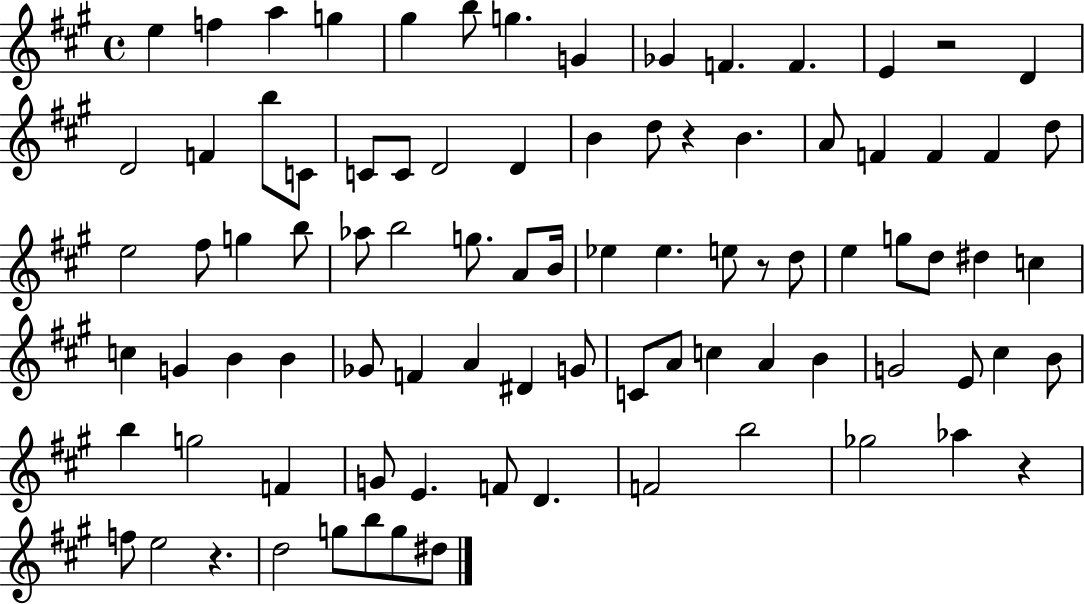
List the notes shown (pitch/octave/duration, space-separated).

E5/q F5/q A5/q G5/q G#5/q B5/e G5/q. G4/q Gb4/q F4/q. F4/q. E4/q R/h D4/q D4/h F4/q B5/e C4/e C4/e C4/e D4/h D4/q B4/q D5/e R/q B4/q. A4/e F4/q F4/q F4/q D5/e E5/h F#5/e G5/q B5/e Ab5/e B5/h G5/e. A4/e B4/s Eb5/q Eb5/q. E5/e R/e D5/e E5/q G5/e D5/e D#5/q C5/q C5/q G4/q B4/q B4/q Gb4/e F4/q A4/q D#4/q G4/e C4/e A4/e C5/q A4/q B4/q G4/h E4/e C#5/q B4/e B5/q G5/h F4/q G4/e E4/q. F4/e D4/q. F4/h B5/h Gb5/h Ab5/q R/q F5/e E5/h R/q. D5/h G5/e B5/e G5/e D#5/e